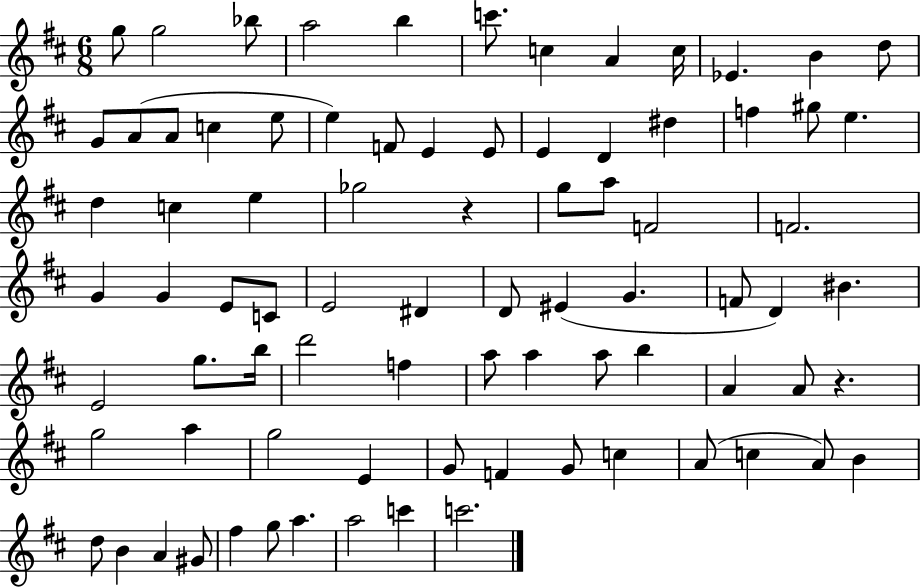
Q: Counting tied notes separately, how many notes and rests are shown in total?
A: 82